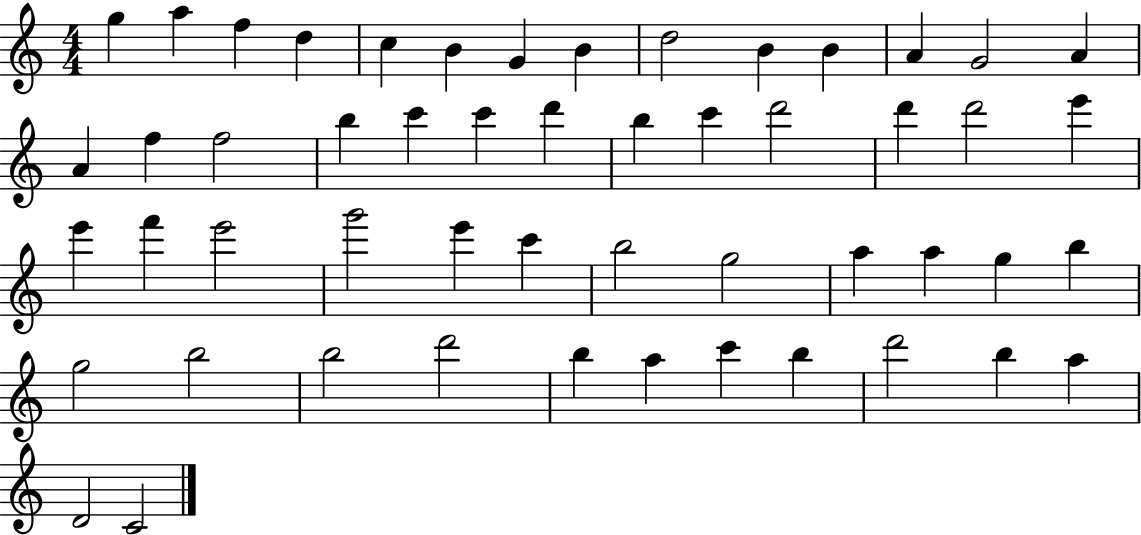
{
  \clef treble
  \numericTimeSignature
  \time 4/4
  \key c \major
  g''4 a''4 f''4 d''4 | c''4 b'4 g'4 b'4 | d''2 b'4 b'4 | a'4 g'2 a'4 | \break a'4 f''4 f''2 | b''4 c'''4 c'''4 d'''4 | b''4 c'''4 d'''2 | d'''4 d'''2 e'''4 | \break e'''4 f'''4 e'''2 | g'''2 e'''4 c'''4 | b''2 g''2 | a''4 a''4 g''4 b''4 | \break g''2 b''2 | b''2 d'''2 | b''4 a''4 c'''4 b''4 | d'''2 b''4 a''4 | \break d'2 c'2 | \bar "|."
}